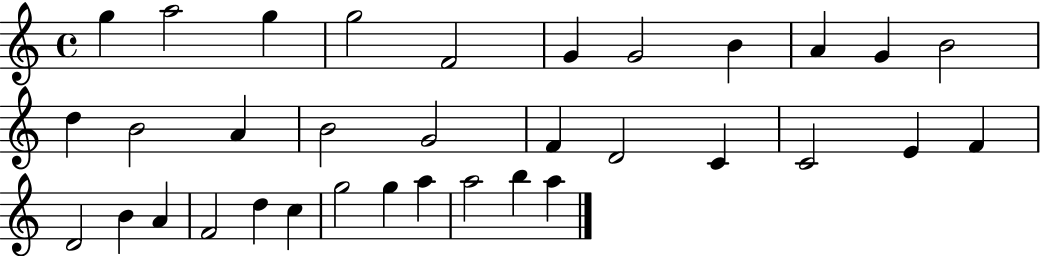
G5/q A5/h G5/q G5/h F4/h G4/q G4/h B4/q A4/q G4/q B4/h D5/q B4/h A4/q B4/h G4/h F4/q D4/h C4/q C4/h E4/q F4/q D4/h B4/q A4/q F4/h D5/q C5/q G5/h G5/q A5/q A5/h B5/q A5/q